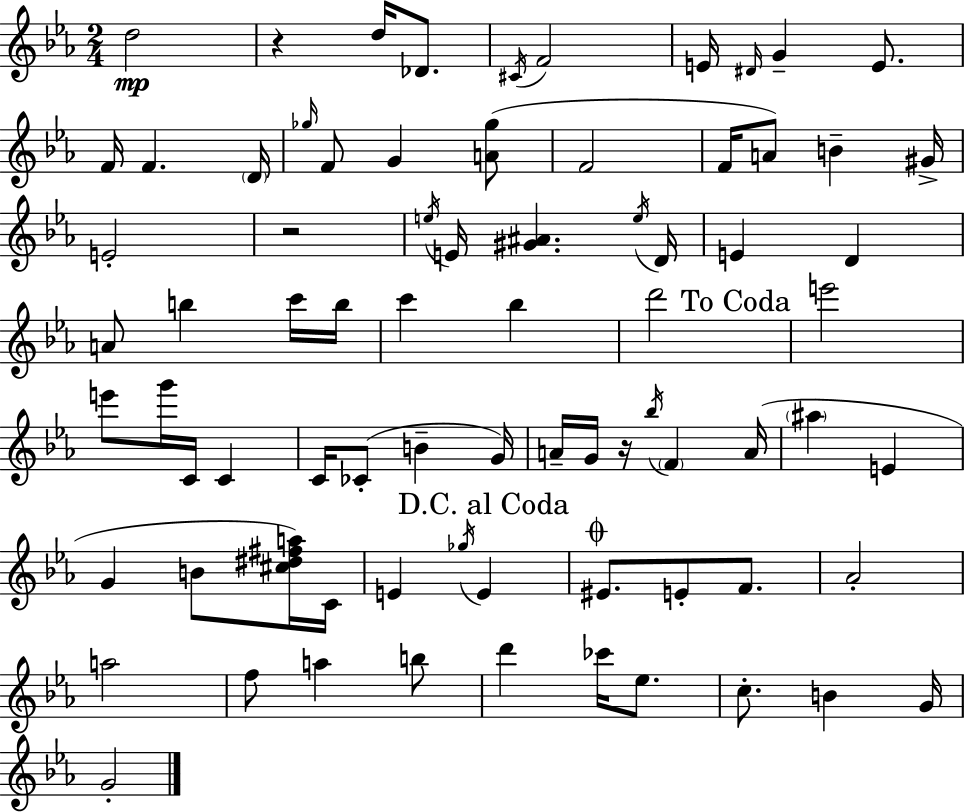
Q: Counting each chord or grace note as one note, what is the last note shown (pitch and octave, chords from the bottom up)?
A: G4